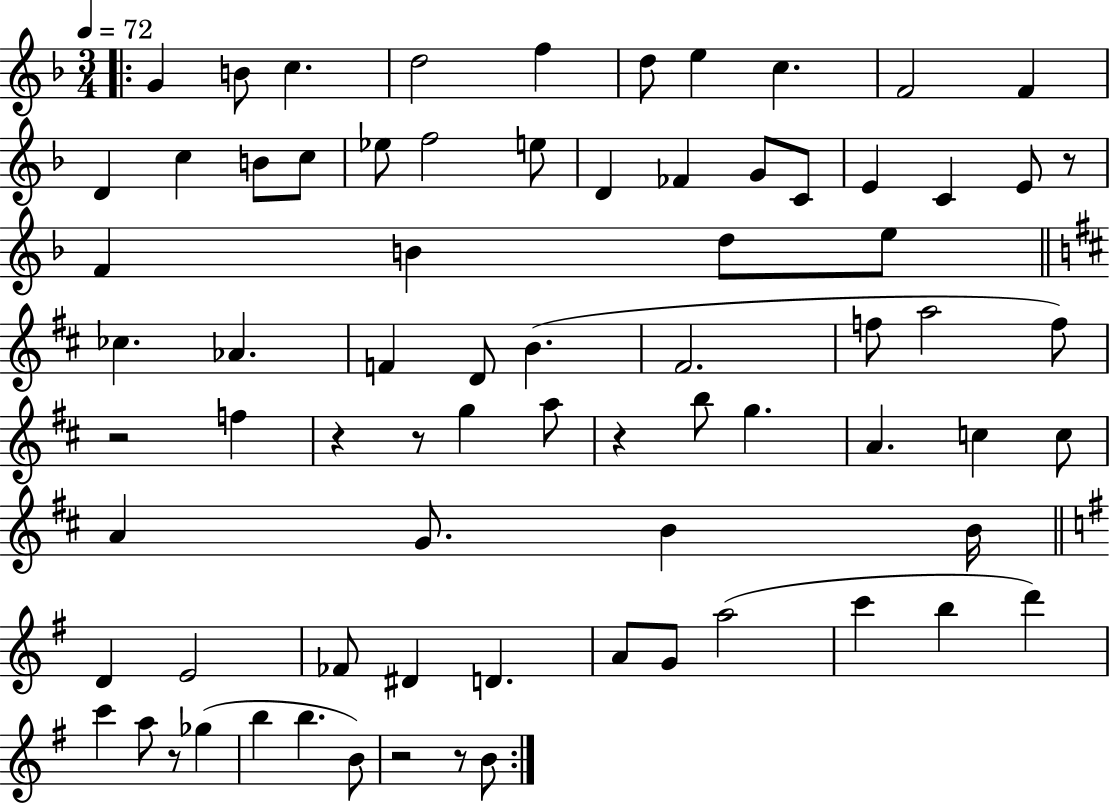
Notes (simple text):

G4/q B4/e C5/q. D5/h F5/q D5/e E5/q C5/q. F4/h F4/q D4/q C5/q B4/e C5/e Eb5/e F5/h E5/e D4/q Fb4/q G4/e C4/e E4/q C4/q E4/e R/e F4/q B4/q D5/e E5/e Cb5/q. Ab4/q. F4/q D4/e B4/q. F#4/h. F5/e A5/h F5/e R/h F5/q R/q R/e G5/q A5/e R/q B5/e G5/q. A4/q. C5/q C5/e A4/q G4/e. B4/q B4/s D4/q E4/h Fb4/e D#4/q D4/q. A4/e G4/e A5/h C6/q B5/q D6/q C6/q A5/e R/e Gb5/q B5/q B5/q. B4/e R/h R/e B4/e